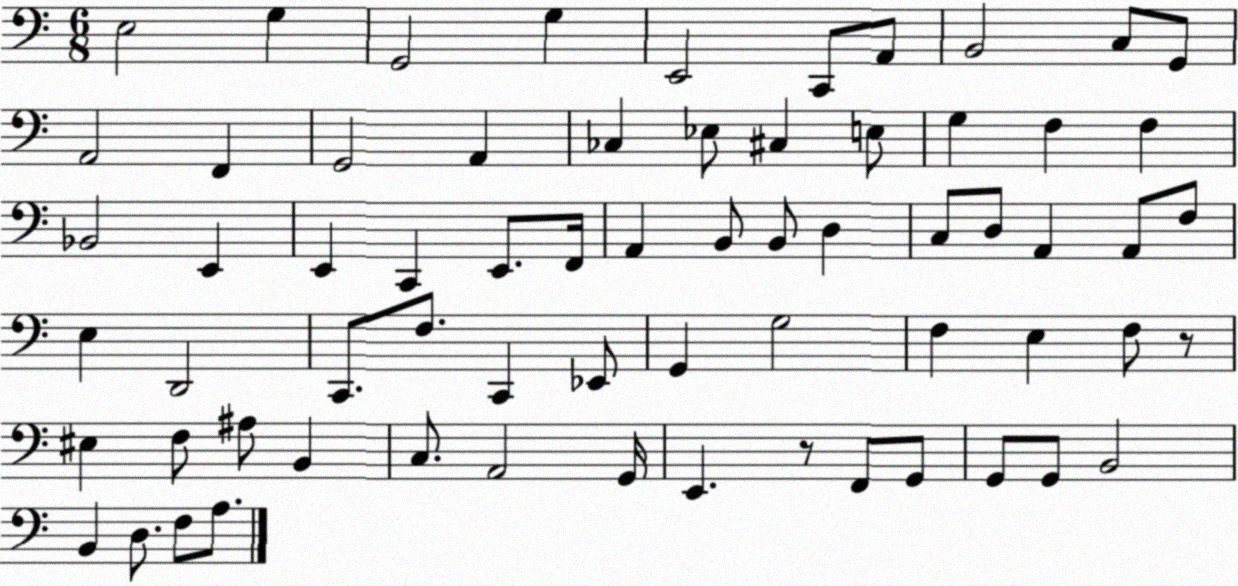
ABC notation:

X:1
T:
M:6/8
L:1/8
K:C clef=bass
E,4 G,2 | G,,4 G,2 | E,,4 C,, A,, | B,,4 C, G,, |
A,,4 F,,2 | G,,4 A,,2 | _C,2 _E, ^C,2 =E, | G,2 F,2 F,2 |
_B,,4 E,,2 | E,,2 C,,2 E,,3/2 F,,/2 | A,,2 B,, B,, D,2 | C, D, A,,2 A,, F, |
E,2 D,,4 | C,,3/2 F,3/2 C,,2 _E,, | G,,2 G,4 | F,2 E,2 F, z |
^E,2 F, ^A, B,,2 | C,3/2 A,,4 G,,/2 | E,,3 z F,, G,, | G,, G,, B,,4 |
B,,2 D,3/2 F, A,3/2 |]